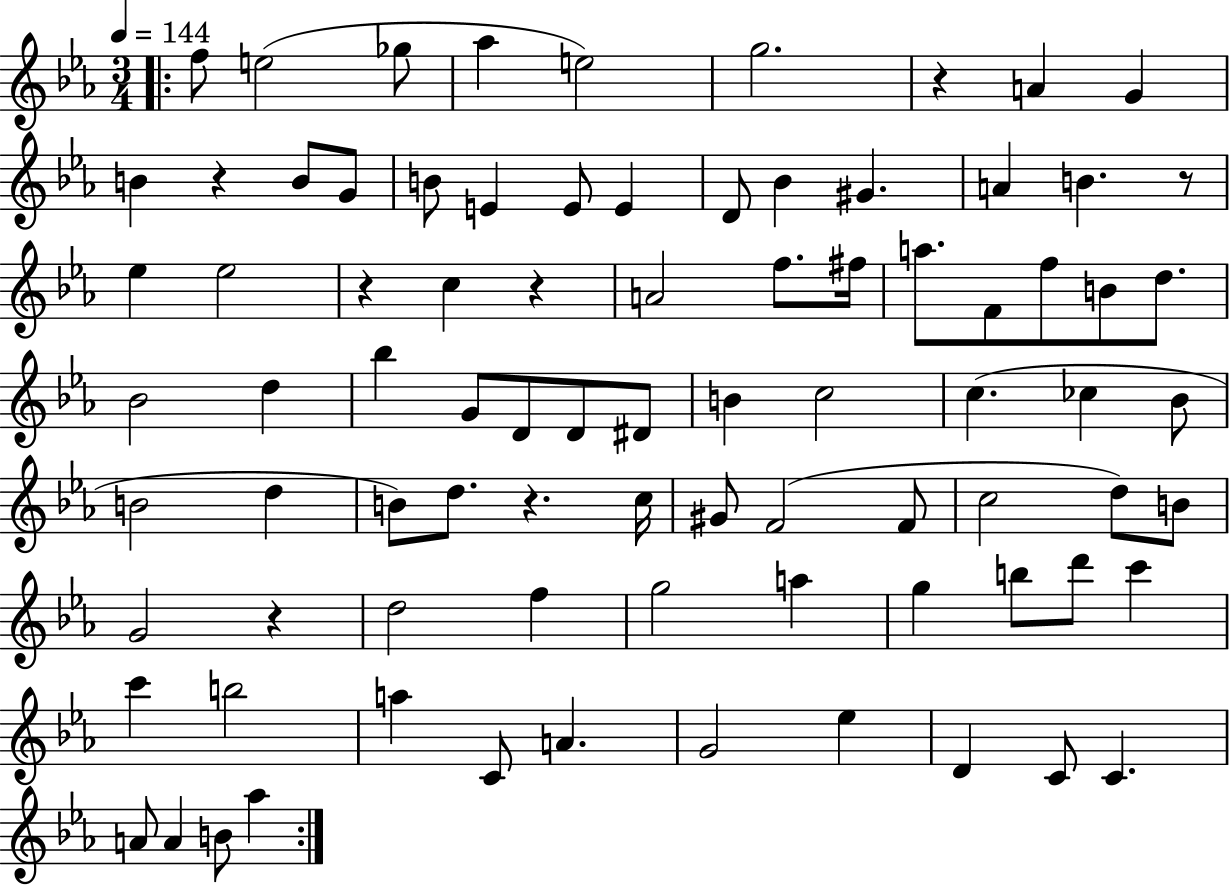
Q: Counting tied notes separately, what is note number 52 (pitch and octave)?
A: C5